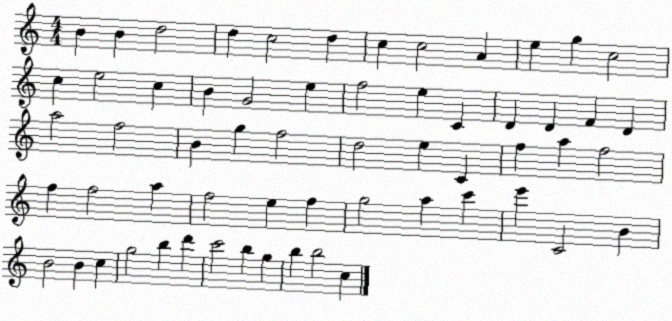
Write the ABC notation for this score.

X:1
T:
M:4/4
L:1/8
K:C
B2 B2 d4 | d2 c4 d2 | c2 c4 A2 | e2 g2 c4 |
c2 e4 c2 | B2 G4 e2 | f4 e2 C2 | D2 D2 F2 D2 |
a4 f4 | B2 g2 f4 | d4 e2 C2 | f2 a2 f4 |
f2 f4 a2 | f4 e2 f2 | g4 a2 c'2 | e'2 C4 B2 |
B4 B2 c2 | g4 b2 d'2 | c'4 b2 g2 | b2 b4 c2 |]